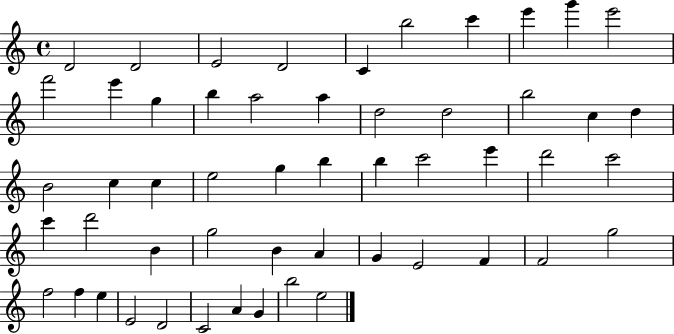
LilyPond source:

{
  \clef treble
  \time 4/4
  \defaultTimeSignature
  \key c \major
  d'2 d'2 | e'2 d'2 | c'4 b''2 c'''4 | e'''4 g'''4 e'''2 | \break f'''2 e'''4 g''4 | b''4 a''2 a''4 | d''2 d''2 | b''2 c''4 d''4 | \break b'2 c''4 c''4 | e''2 g''4 b''4 | b''4 c'''2 e'''4 | d'''2 c'''2 | \break c'''4 d'''2 b'4 | g''2 b'4 a'4 | g'4 e'2 f'4 | f'2 g''2 | \break f''2 f''4 e''4 | e'2 d'2 | c'2 a'4 g'4 | b''2 e''2 | \break \bar "|."
}